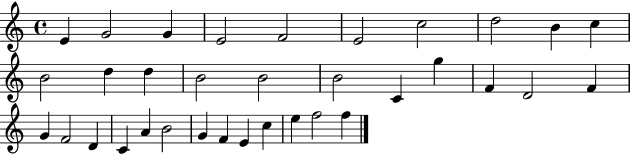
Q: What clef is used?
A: treble